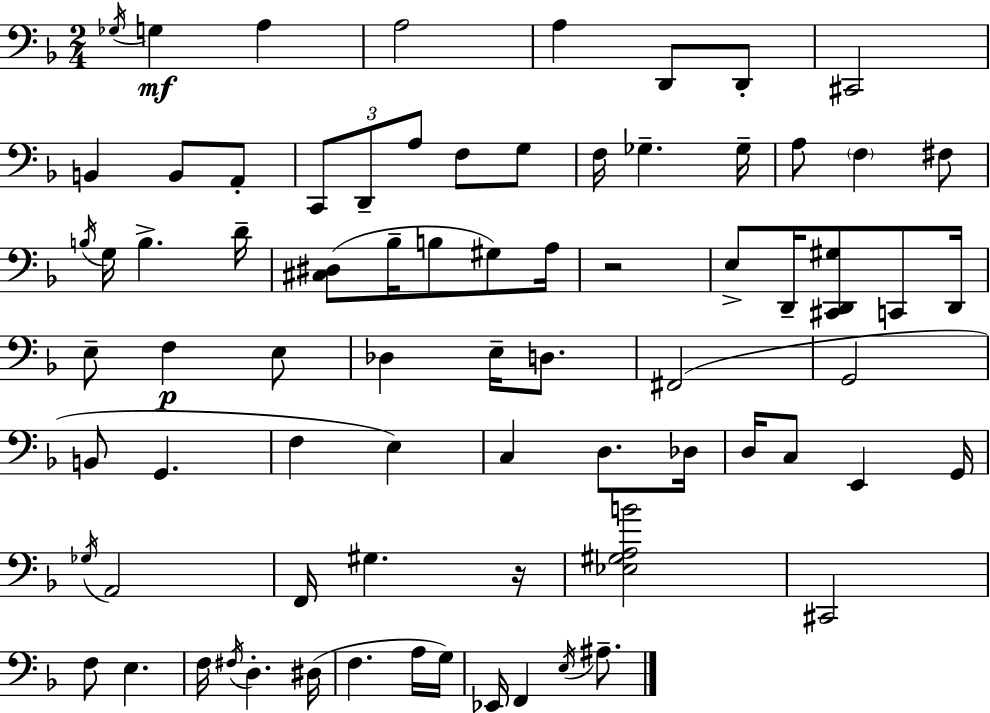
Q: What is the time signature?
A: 2/4